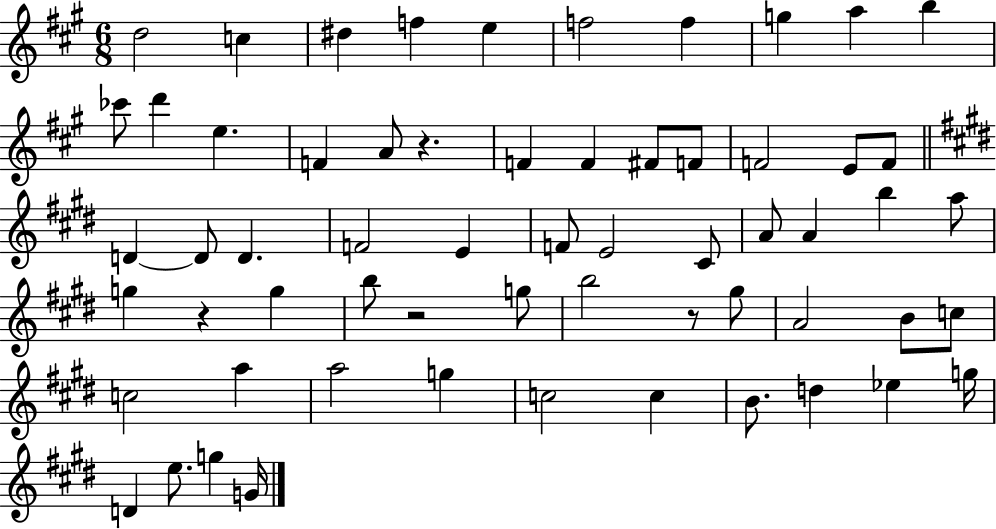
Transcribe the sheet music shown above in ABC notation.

X:1
T:
M:6/8
L:1/8
K:A
d4 =c2 | ^d2 =f2 e2 | =f4 =f2 | =g2 a2 b2 |
_c' d'2 e3 | =F2 A z3 | =F2 =F2 ^F =F | =F4 E =F ||
K:E
=D2- =D =D3 | =F4 E2 | =F E4 C | A A2 b2 a |
=g2 z2 =g2 | b z4 =g | b4 z g | A4 B =c |
=c4 a2 | a4 =g2 | =c4 =c2 | B3/2 =d2 _e2 =g/2 |
=D2 e3/2 =g2 =G/2 |]